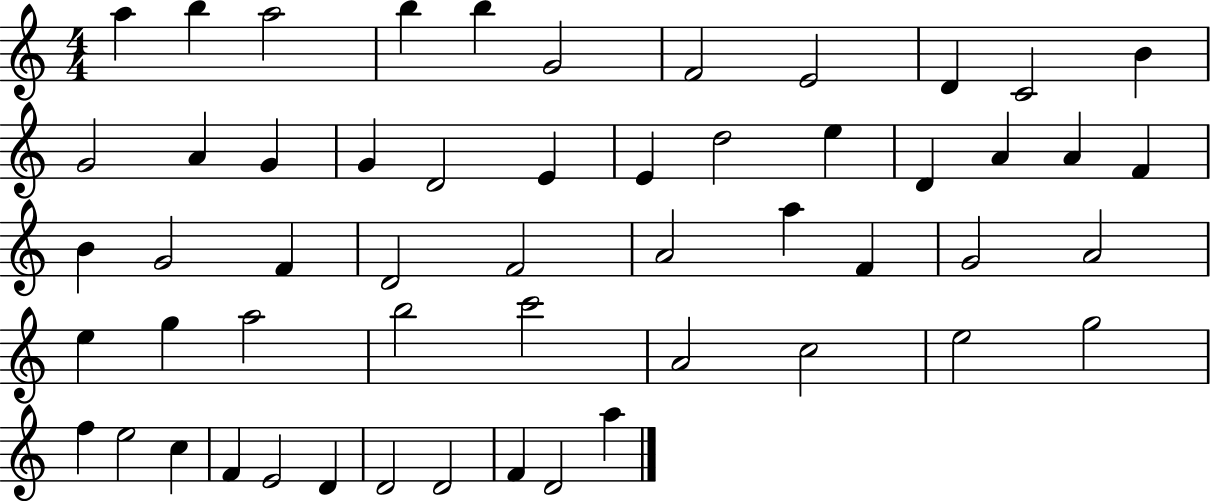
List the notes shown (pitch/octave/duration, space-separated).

A5/q B5/q A5/h B5/q B5/q G4/h F4/h E4/h D4/q C4/h B4/q G4/h A4/q G4/q G4/q D4/h E4/q E4/q D5/h E5/q D4/q A4/q A4/q F4/q B4/q G4/h F4/q D4/h F4/h A4/h A5/q F4/q G4/h A4/h E5/q G5/q A5/h B5/h C6/h A4/h C5/h E5/h G5/h F5/q E5/h C5/q F4/q E4/h D4/q D4/h D4/h F4/q D4/h A5/q